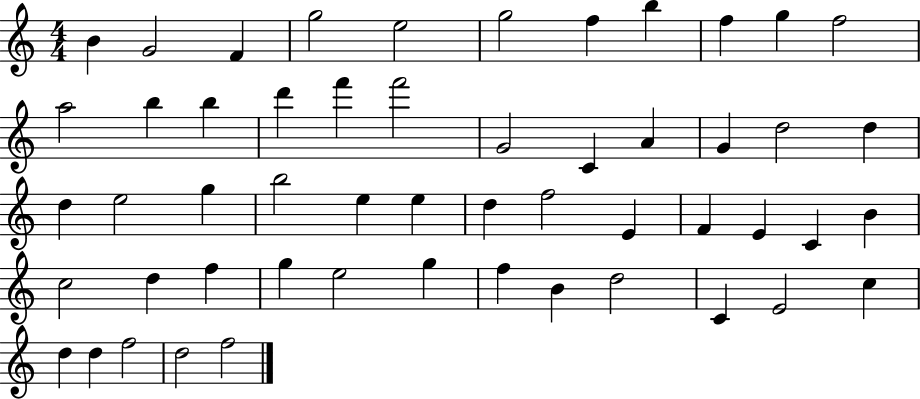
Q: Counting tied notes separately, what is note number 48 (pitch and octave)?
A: C5